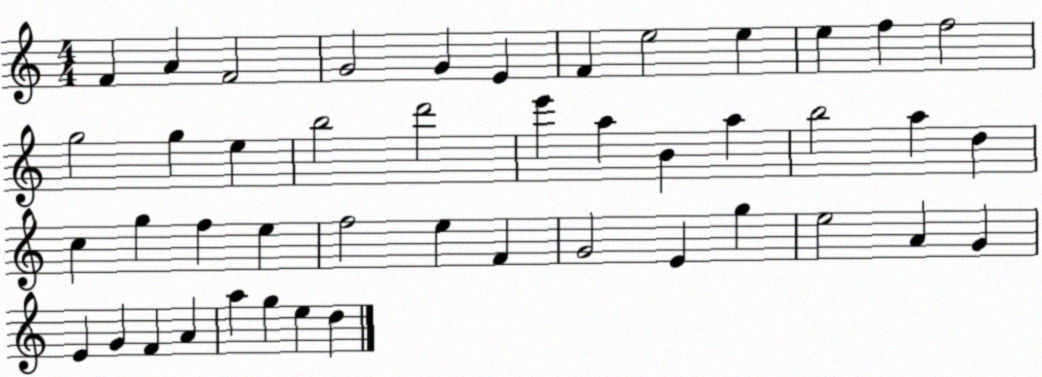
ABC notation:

X:1
T:
M:4/4
L:1/8
K:C
F2 A2 F4 | G4 G2 E2 | F2 e4 e2 | e2 f2 f4 |
g4 g2 e2 | b4 d'4 | e'2 a2 B2 a2 | b4 a2 d2 |
c2 g2 f2 e2 | f4 e2 F2 | G4 E2 g2 | e4 A2 G2 |
E2 G2 F2 A2 | a2 g2 e2 d2 |]